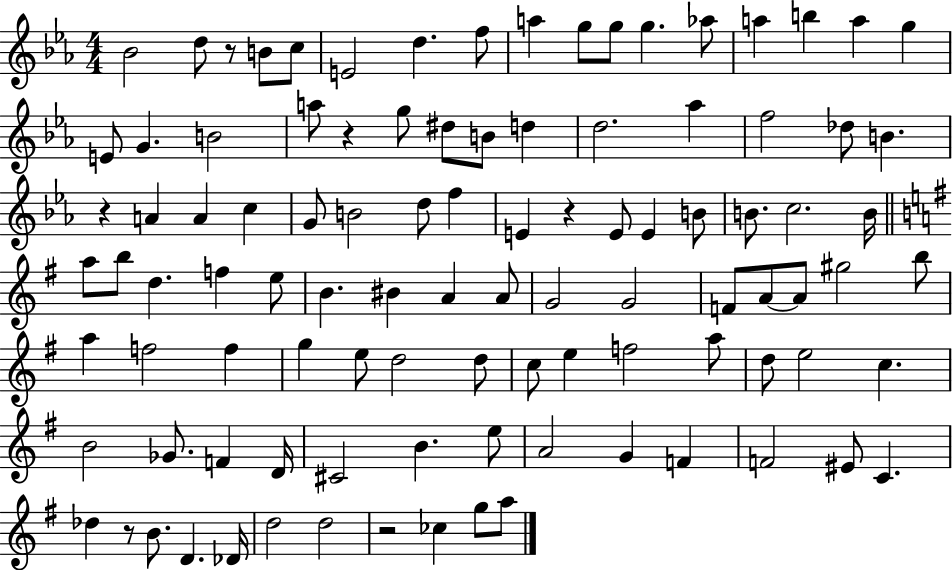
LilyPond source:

{
  \clef treble
  \numericTimeSignature
  \time 4/4
  \key ees \major
  bes'2 d''8 r8 b'8 c''8 | e'2 d''4. f''8 | a''4 g''8 g''8 g''4. aes''8 | a''4 b''4 a''4 g''4 | \break e'8 g'4. b'2 | a''8 r4 g''8 dis''8 b'8 d''4 | d''2. aes''4 | f''2 des''8 b'4. | \break r4 a'4 a'4 c''4 | g'8 b'2 d''8 f''4 | e'4 r4 e'8 e'4 b'8 | b'8. c''2. b'16 | \break \bar "||" \break \key e \minor a''8 b''8 d''4. f''4 e''8 | b'4. bis'4 a'4 a'8 | g'2 g'2 | f'8 a'8~ a'8 gis''2 b''8 | \break a''4 f''2 f''4 | g''4 e''8 d''2 d''8 | c''8 e''4 f''2 a''8 | d''8 e''2 c''4. | \break b'2 ges'8. f'4 d'16 | cis'2 b'4. e''8 | a'2 g'4 f'4 | f'2 eis'8 c'4. | \break des''4 r8 b'8. d'4. des'16 | d''2 d''2 | r2 ces''4 g''8 a''8 | \bar "|."
}